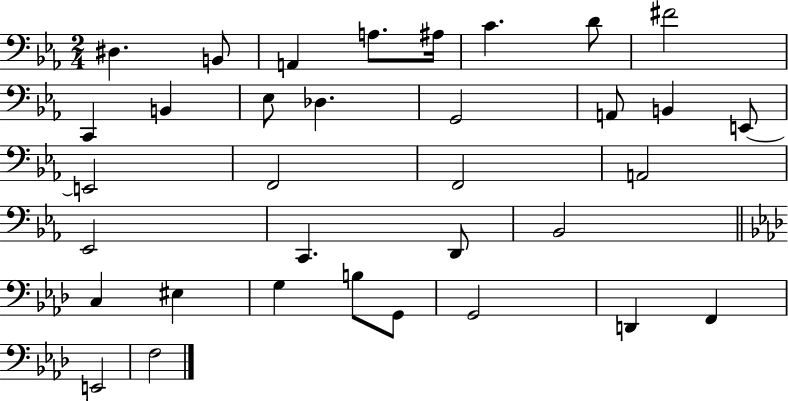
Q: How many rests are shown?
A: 0